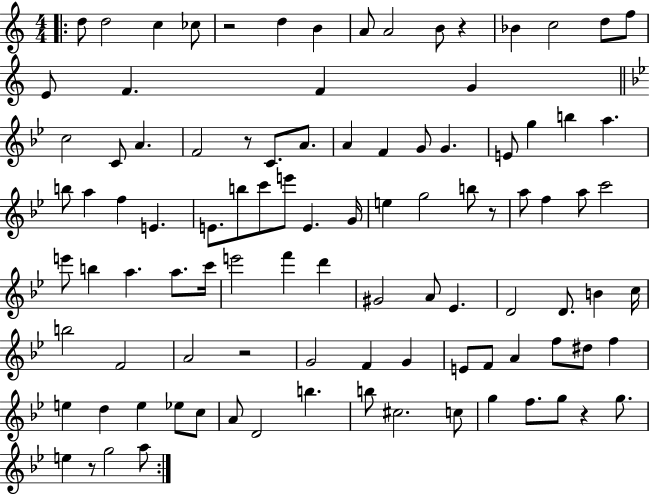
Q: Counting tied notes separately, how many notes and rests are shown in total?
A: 100